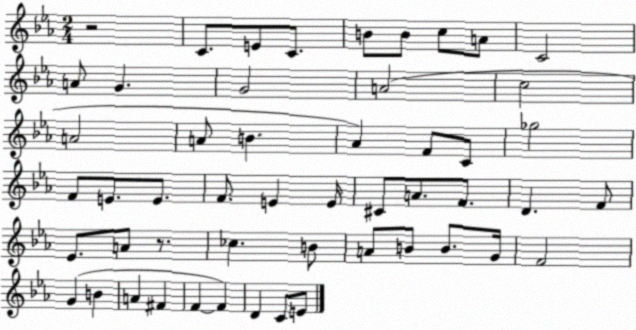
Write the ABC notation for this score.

X:1
T:
M:2/4
L:1/8
K:Eb
z4 | C3/2 =E C3/2 | =B =B c =A | C4 |
=A G3 | G4 | (=A4 | c4 |
=A4 | =A =B3 | A2) F C | _g4 |
F =E3/2 =E3/2 | F3/2 =E2 =E/2 | ^C =A3/2 F3/2 | D3 F |
E3/2 =A z3/2 | _c3 =B | =A =B =B3/2 G/2 | F4 |
(G2 =B2 | =A2 ^F2 | F2- F2) | D2 C =E |]